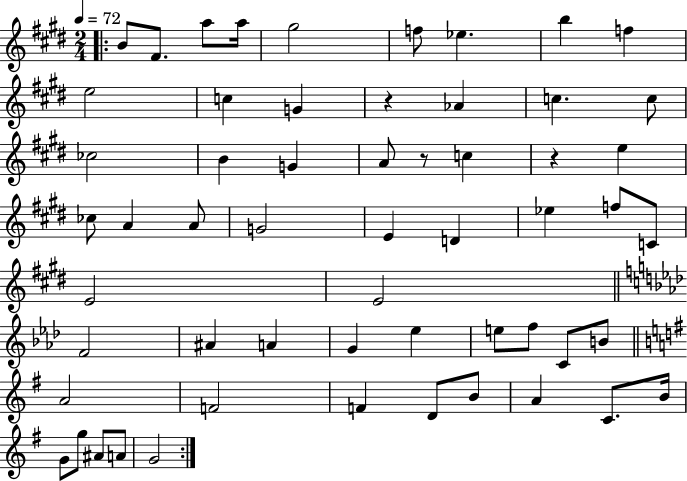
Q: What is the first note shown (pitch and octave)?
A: B4